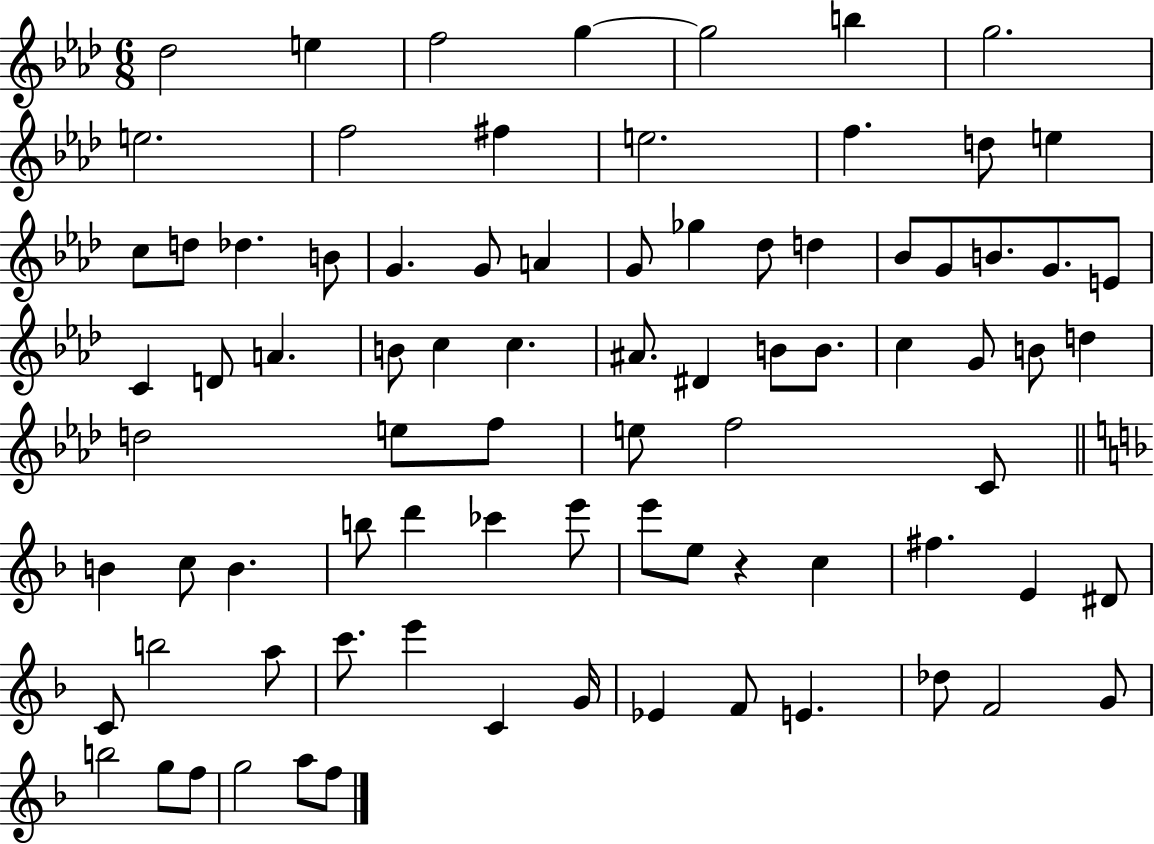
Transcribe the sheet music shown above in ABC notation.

X:1
T:
M:6/8
L:1/8
K:Ab
d4 =e2 | f4 g2- | g4 =b2 | g6 |
=e6 | f4 ^f2 | =e6 | f3 =d =e2 |
c =d _d3 =B | G3 G =A2 | G _g2 d =d2 | B G =B3/2 G3/2 =E |
C2 =D =A3 | =B c2 c3 | ^A3/2 ^D2 =B =B3/2 | c2 G =B =d2 |
=d4 =e f | =e f4 C ||
K:F
=B2 c =B3 | =b d'2 _c'2 e' | e' e z2 c2 | ^f3 E2 ^D |
C =b4 a | c'3/2 e'2 C2 G/2 | _E2 F =E3 | _d F4 G |
=b4 g f | g4 a f |]